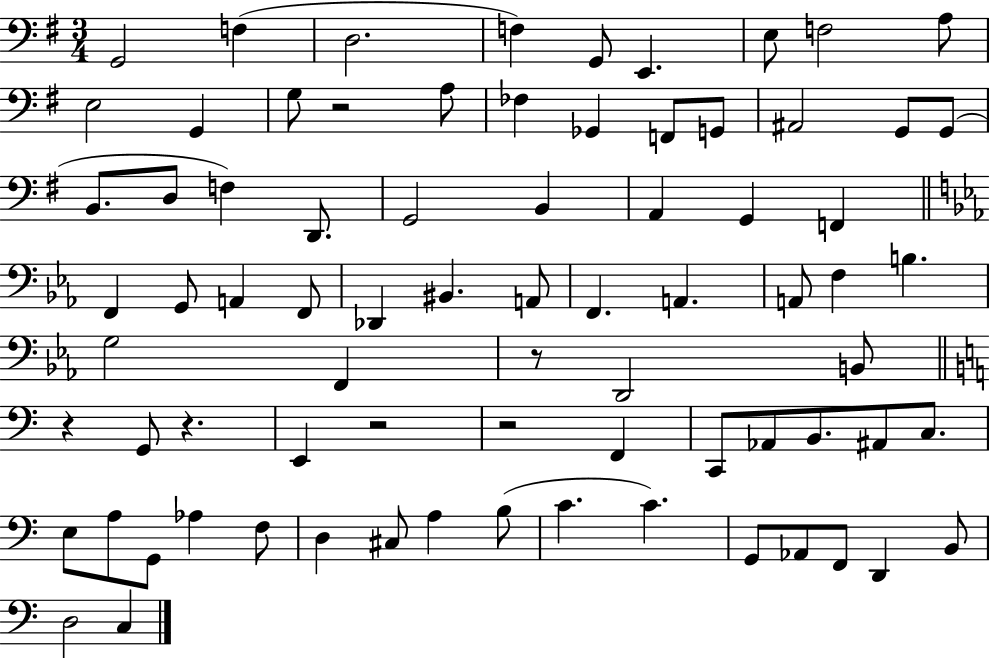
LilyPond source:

{
  \clef bass
  \numericTimeSignature
  \time 3/4
  \key g \major
  g,2 f4( | d2. | f4) g,8 e,4. | e8 f2 a8 | \break e2 g,4 | g8 r2 a8 | fes4 ges,4 f,8 g,8 | ais,2 g,8 g,8( | \break b,8. d8 f4) d,8. | g,2 b,4 | a,4 g,4 f,4 | \bar "||" \break \key ees \major f,4 g,8 a,4 f,8 | des,4 bis,4. a,8 | f,4. a,4. | a,8 f4 b4. | \break g2 f,4 | r8 d,2 b,8 | \bar "||" \break \key c \major r4 g,8 r4. | e,4 r2 | r2 f,4 | c,8 aes,8 b,8. ais,8 c8. | \break e8 a8 g,8 aes4 f8 | d4 cis8 a4 b8( | c'4. c'4.) | g,8 aes,8 f,8 d,4 b,8 | \break d2 c4 | \bar "|."
}